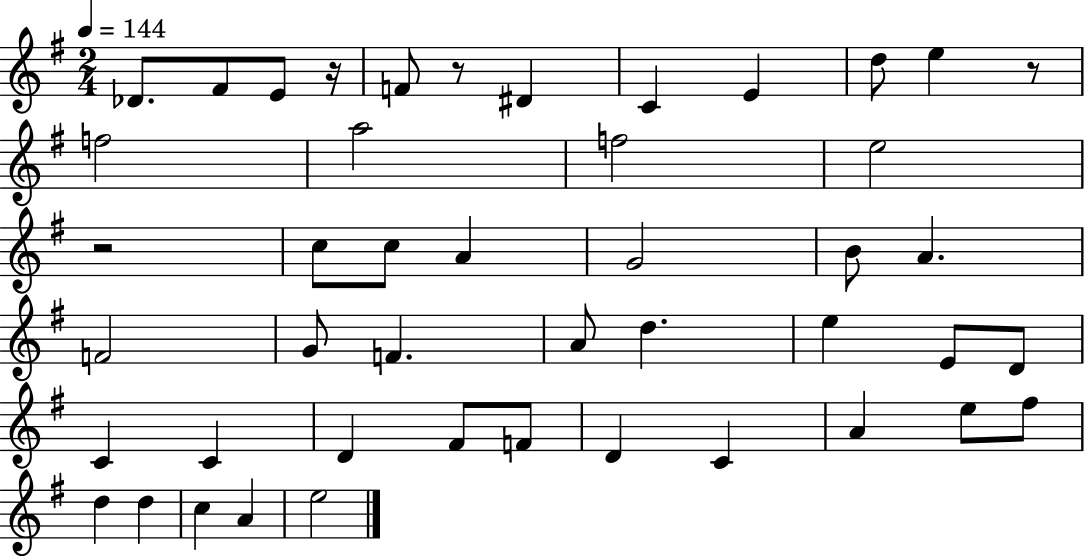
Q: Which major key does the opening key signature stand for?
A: G major